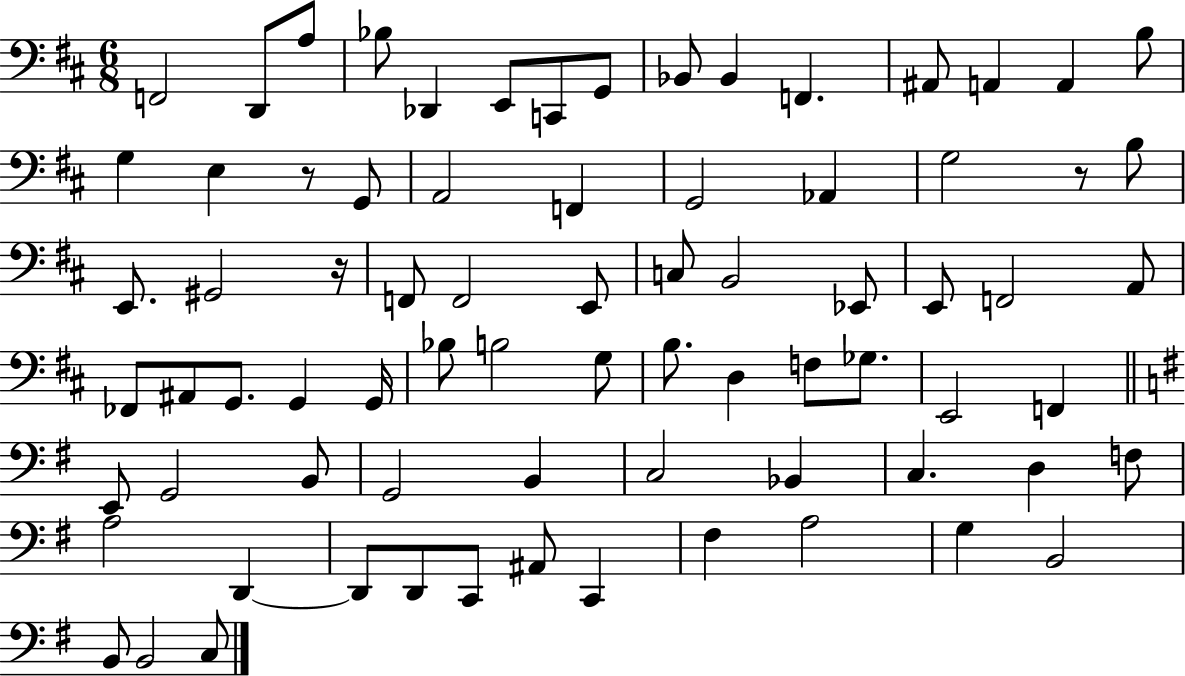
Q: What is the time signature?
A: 6/8